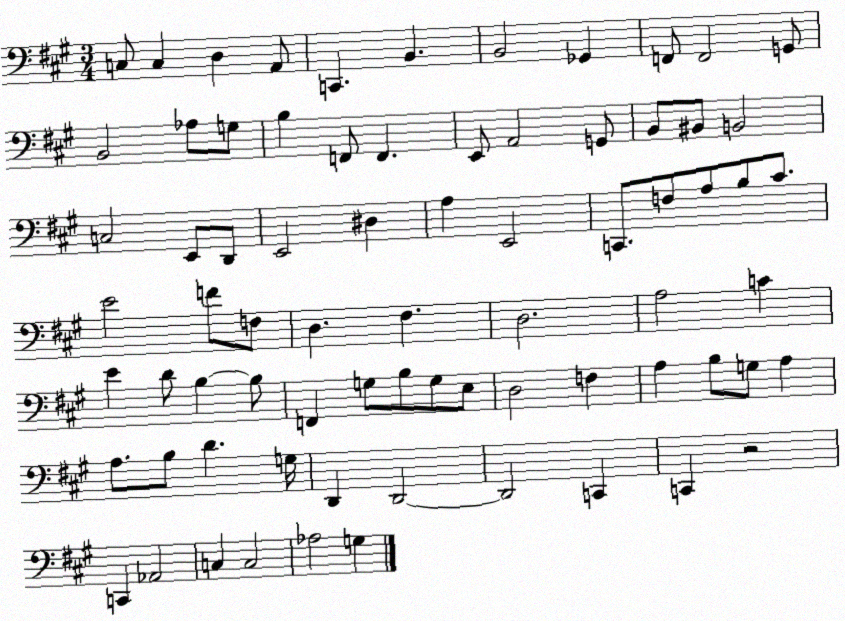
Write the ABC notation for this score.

X:1
T:
M:3/4
L:1/8
K:A clef=bass
=C, =C,2 D,2 A,, | =C,,3 B,,3 | B,,4 _G,,2 | =F,, =F,,4 =G,, |
B,,4 _A, =G, | B,2 =F,, =F,,3 | E,, A,,4 =G,, | B,, ^B,, =B,,4 |
=C,4 E,, D,, | E,,4 ^D,2 | A,2 E,,4 | =C,,3/2 =F, A, B, ^C3/2 |
E4 =F =F, | D,3 F,3 | D,6 | A,4 =C2 |
E2 D B,2- B, | =F,,2 =G, B, =G, E, | D,4 =F,2 | A,2 B, =G, A,2 |
A,3/2 B, D3 =G,/2 | D,,2 D,,4- | D,,4 =C,,2 | =C,,2 z4 |
=C,,2 _A,,4 | =C,2 =C,4 | _A,4 =G,2 |]